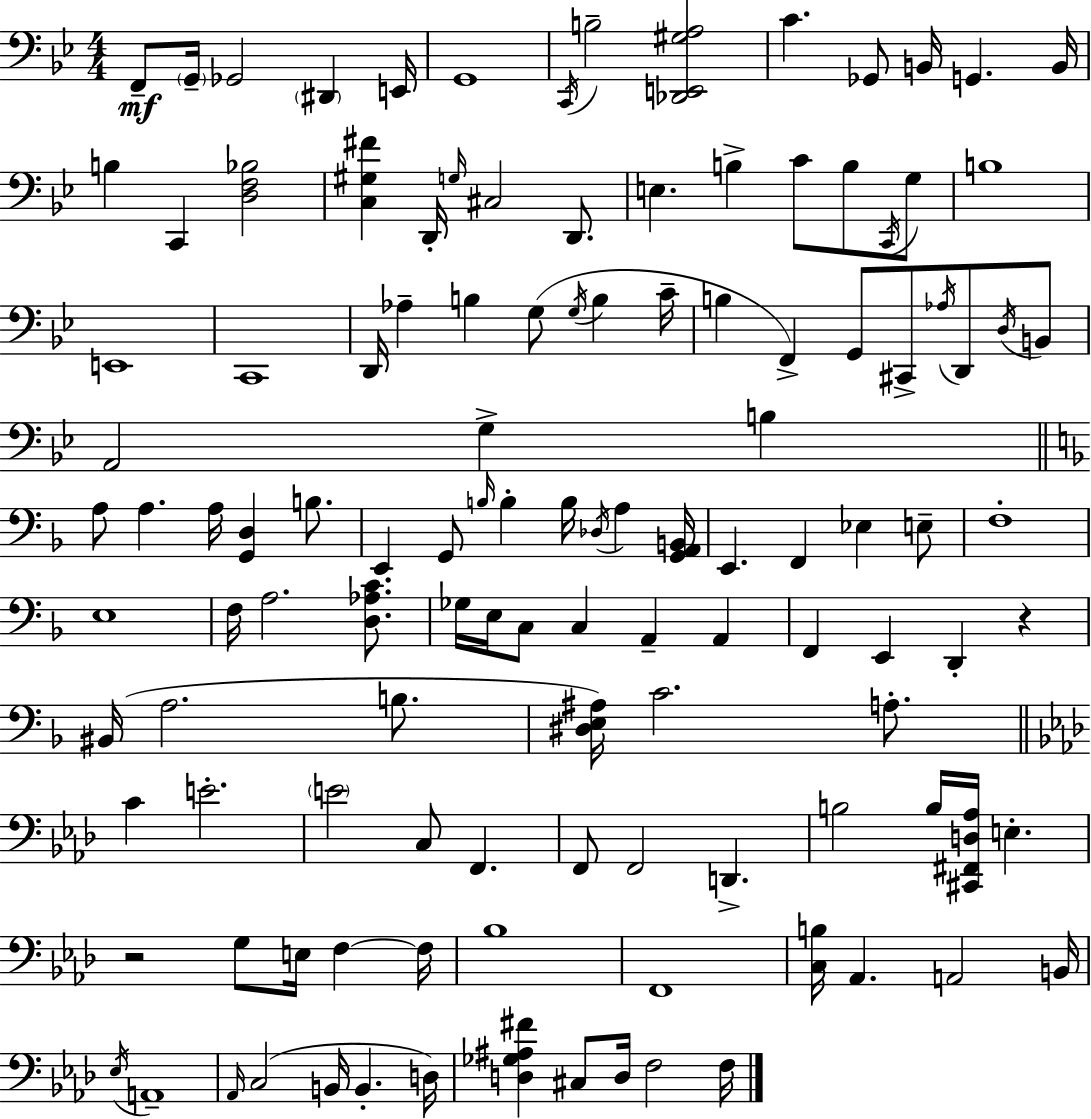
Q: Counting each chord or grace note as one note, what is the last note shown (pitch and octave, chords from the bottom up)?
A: F3